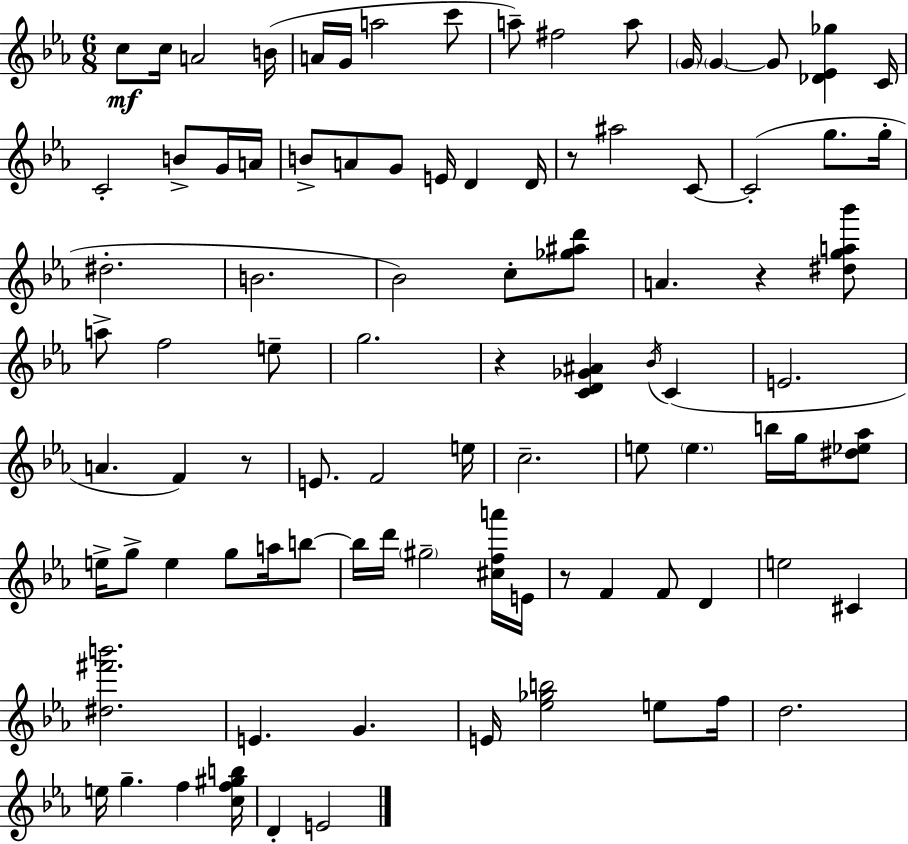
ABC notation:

X:1
T:
M:6/8
L:1/8
K:Eb
!mf!c c/2 =A4 (=B/2 | =A/2 G/2 =a4 c' | !tenuto!=a) ^f4 =a | G/2 G2- G [_DE_g]2 C/2 |
.C4 !accent!=B G/2 =A/2 | !accent!=B =A G =E/2 D2 D/2 | z ^a4 C- | (.C4 g3/2 .g/2 |
.^d6 | =B6 | B4) .c [_g^ad'] | =A3 z2 [^dg=ab'] |
!accent!=a f4 !tenuto!=e | g6 | z2 [CD_G^A]2 {/B/2} (C2 | =E6 |
=A3 F2) z | =E3/2 F4 =e/2 | !tenuto!c6 | =e =e3 =b/2 g/2 [^d_ea] |
!accent!=e/2 !accent!g =e2 g =a/2 =b- | =b/2 d'/2 !tenuto!^g4 [^cf=a']/2 =E/2 | z F2 F D2 | =e4 ^C2 |
[^d^f'=b']6 | =E3 G3 | =E/2 [_e_g=b]4 =e f/2 | d6 |
=e/2 !tenuto!g3 f2 [cf^g=b]/2 | .D2 =E4 |]